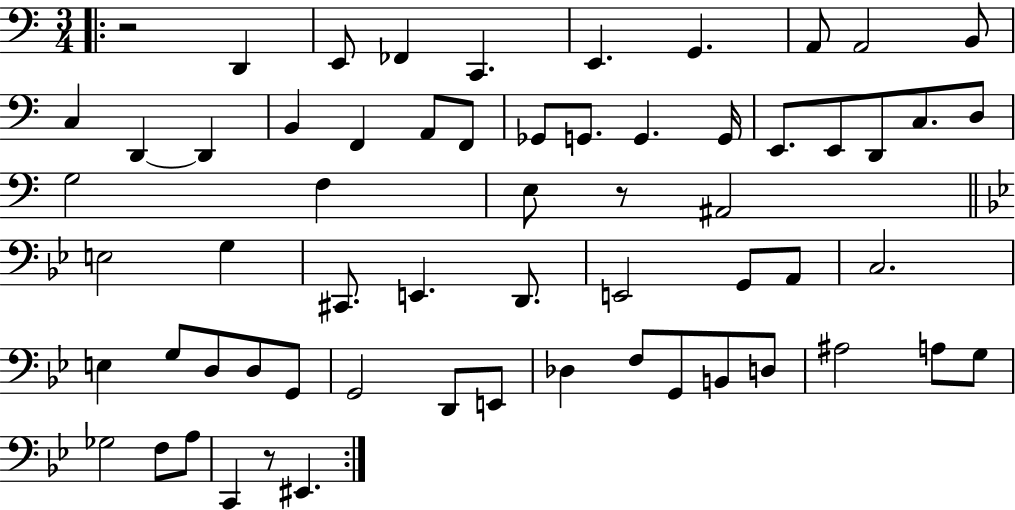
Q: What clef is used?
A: bass